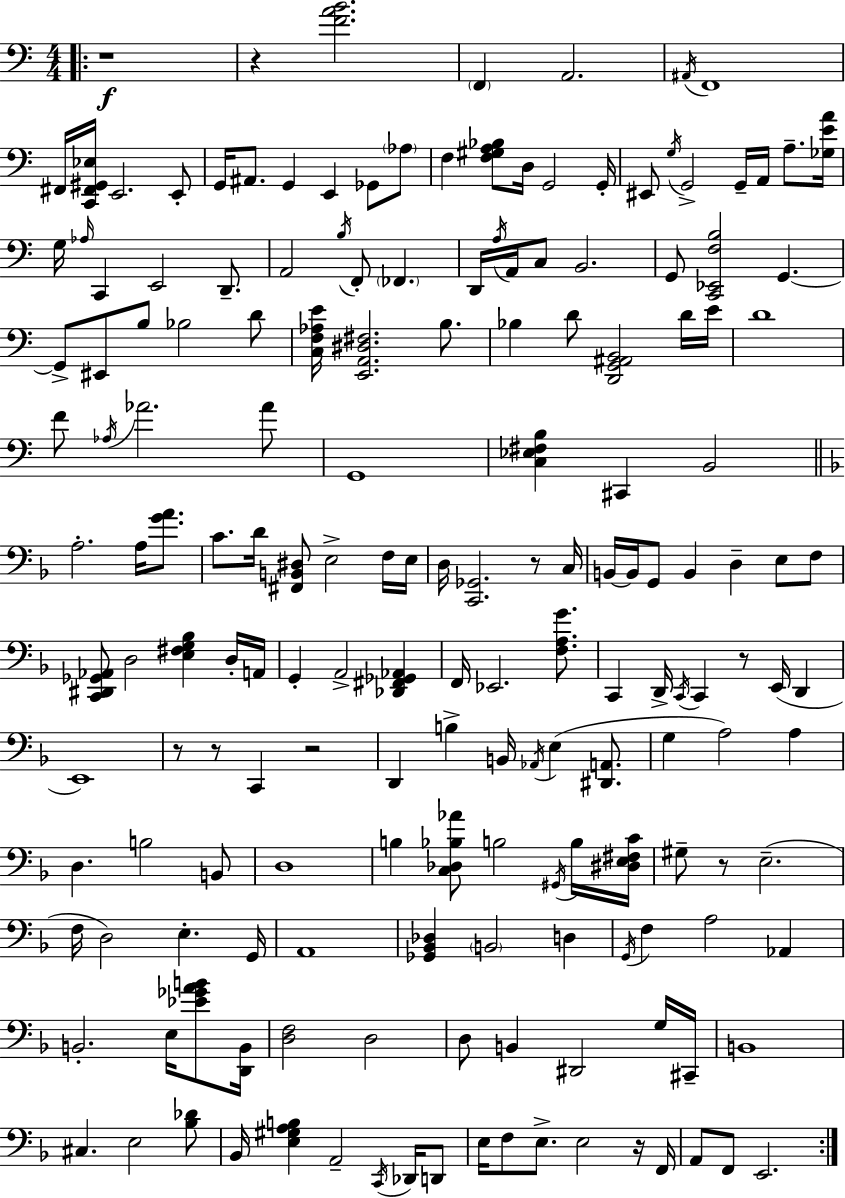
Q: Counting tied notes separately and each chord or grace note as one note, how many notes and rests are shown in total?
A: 175